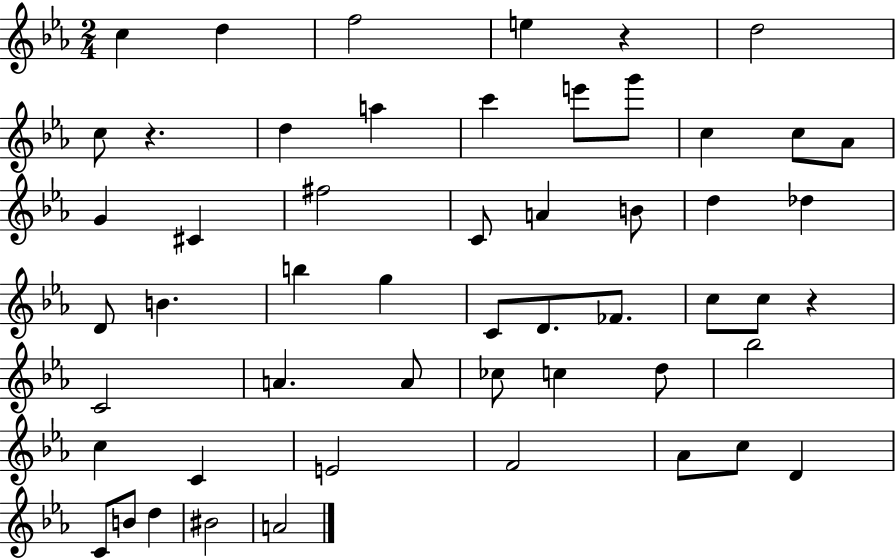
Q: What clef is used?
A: treble